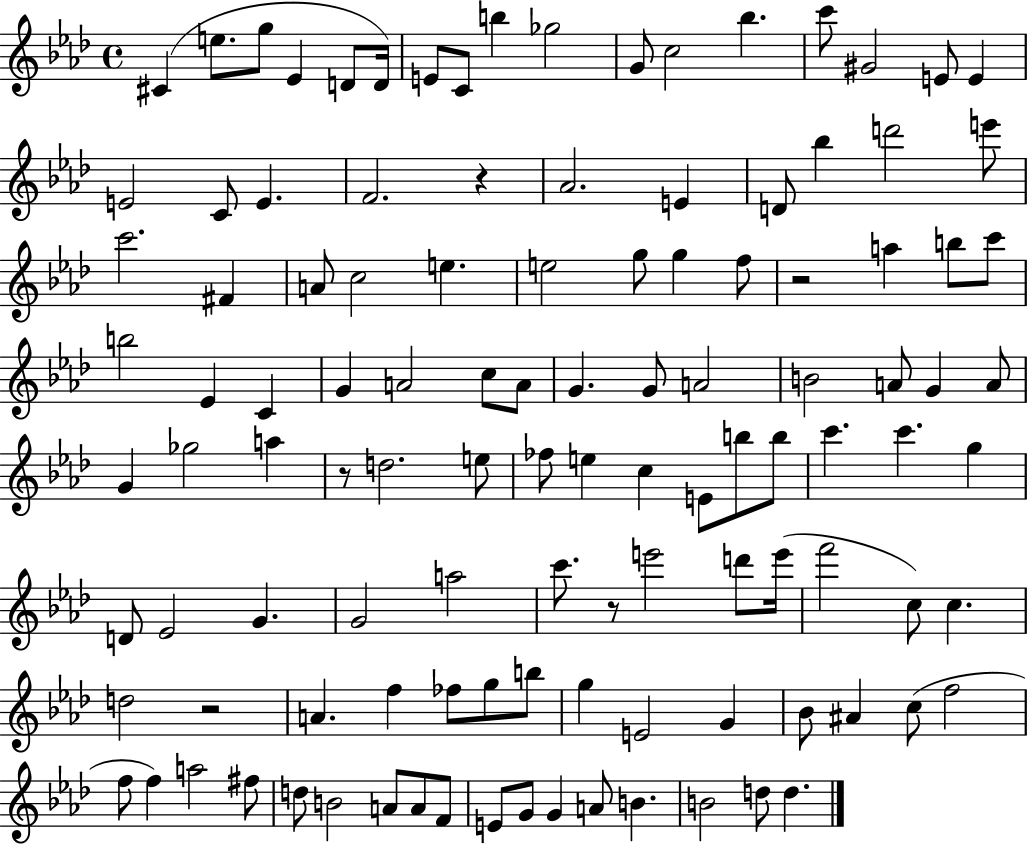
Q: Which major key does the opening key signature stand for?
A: Ab major